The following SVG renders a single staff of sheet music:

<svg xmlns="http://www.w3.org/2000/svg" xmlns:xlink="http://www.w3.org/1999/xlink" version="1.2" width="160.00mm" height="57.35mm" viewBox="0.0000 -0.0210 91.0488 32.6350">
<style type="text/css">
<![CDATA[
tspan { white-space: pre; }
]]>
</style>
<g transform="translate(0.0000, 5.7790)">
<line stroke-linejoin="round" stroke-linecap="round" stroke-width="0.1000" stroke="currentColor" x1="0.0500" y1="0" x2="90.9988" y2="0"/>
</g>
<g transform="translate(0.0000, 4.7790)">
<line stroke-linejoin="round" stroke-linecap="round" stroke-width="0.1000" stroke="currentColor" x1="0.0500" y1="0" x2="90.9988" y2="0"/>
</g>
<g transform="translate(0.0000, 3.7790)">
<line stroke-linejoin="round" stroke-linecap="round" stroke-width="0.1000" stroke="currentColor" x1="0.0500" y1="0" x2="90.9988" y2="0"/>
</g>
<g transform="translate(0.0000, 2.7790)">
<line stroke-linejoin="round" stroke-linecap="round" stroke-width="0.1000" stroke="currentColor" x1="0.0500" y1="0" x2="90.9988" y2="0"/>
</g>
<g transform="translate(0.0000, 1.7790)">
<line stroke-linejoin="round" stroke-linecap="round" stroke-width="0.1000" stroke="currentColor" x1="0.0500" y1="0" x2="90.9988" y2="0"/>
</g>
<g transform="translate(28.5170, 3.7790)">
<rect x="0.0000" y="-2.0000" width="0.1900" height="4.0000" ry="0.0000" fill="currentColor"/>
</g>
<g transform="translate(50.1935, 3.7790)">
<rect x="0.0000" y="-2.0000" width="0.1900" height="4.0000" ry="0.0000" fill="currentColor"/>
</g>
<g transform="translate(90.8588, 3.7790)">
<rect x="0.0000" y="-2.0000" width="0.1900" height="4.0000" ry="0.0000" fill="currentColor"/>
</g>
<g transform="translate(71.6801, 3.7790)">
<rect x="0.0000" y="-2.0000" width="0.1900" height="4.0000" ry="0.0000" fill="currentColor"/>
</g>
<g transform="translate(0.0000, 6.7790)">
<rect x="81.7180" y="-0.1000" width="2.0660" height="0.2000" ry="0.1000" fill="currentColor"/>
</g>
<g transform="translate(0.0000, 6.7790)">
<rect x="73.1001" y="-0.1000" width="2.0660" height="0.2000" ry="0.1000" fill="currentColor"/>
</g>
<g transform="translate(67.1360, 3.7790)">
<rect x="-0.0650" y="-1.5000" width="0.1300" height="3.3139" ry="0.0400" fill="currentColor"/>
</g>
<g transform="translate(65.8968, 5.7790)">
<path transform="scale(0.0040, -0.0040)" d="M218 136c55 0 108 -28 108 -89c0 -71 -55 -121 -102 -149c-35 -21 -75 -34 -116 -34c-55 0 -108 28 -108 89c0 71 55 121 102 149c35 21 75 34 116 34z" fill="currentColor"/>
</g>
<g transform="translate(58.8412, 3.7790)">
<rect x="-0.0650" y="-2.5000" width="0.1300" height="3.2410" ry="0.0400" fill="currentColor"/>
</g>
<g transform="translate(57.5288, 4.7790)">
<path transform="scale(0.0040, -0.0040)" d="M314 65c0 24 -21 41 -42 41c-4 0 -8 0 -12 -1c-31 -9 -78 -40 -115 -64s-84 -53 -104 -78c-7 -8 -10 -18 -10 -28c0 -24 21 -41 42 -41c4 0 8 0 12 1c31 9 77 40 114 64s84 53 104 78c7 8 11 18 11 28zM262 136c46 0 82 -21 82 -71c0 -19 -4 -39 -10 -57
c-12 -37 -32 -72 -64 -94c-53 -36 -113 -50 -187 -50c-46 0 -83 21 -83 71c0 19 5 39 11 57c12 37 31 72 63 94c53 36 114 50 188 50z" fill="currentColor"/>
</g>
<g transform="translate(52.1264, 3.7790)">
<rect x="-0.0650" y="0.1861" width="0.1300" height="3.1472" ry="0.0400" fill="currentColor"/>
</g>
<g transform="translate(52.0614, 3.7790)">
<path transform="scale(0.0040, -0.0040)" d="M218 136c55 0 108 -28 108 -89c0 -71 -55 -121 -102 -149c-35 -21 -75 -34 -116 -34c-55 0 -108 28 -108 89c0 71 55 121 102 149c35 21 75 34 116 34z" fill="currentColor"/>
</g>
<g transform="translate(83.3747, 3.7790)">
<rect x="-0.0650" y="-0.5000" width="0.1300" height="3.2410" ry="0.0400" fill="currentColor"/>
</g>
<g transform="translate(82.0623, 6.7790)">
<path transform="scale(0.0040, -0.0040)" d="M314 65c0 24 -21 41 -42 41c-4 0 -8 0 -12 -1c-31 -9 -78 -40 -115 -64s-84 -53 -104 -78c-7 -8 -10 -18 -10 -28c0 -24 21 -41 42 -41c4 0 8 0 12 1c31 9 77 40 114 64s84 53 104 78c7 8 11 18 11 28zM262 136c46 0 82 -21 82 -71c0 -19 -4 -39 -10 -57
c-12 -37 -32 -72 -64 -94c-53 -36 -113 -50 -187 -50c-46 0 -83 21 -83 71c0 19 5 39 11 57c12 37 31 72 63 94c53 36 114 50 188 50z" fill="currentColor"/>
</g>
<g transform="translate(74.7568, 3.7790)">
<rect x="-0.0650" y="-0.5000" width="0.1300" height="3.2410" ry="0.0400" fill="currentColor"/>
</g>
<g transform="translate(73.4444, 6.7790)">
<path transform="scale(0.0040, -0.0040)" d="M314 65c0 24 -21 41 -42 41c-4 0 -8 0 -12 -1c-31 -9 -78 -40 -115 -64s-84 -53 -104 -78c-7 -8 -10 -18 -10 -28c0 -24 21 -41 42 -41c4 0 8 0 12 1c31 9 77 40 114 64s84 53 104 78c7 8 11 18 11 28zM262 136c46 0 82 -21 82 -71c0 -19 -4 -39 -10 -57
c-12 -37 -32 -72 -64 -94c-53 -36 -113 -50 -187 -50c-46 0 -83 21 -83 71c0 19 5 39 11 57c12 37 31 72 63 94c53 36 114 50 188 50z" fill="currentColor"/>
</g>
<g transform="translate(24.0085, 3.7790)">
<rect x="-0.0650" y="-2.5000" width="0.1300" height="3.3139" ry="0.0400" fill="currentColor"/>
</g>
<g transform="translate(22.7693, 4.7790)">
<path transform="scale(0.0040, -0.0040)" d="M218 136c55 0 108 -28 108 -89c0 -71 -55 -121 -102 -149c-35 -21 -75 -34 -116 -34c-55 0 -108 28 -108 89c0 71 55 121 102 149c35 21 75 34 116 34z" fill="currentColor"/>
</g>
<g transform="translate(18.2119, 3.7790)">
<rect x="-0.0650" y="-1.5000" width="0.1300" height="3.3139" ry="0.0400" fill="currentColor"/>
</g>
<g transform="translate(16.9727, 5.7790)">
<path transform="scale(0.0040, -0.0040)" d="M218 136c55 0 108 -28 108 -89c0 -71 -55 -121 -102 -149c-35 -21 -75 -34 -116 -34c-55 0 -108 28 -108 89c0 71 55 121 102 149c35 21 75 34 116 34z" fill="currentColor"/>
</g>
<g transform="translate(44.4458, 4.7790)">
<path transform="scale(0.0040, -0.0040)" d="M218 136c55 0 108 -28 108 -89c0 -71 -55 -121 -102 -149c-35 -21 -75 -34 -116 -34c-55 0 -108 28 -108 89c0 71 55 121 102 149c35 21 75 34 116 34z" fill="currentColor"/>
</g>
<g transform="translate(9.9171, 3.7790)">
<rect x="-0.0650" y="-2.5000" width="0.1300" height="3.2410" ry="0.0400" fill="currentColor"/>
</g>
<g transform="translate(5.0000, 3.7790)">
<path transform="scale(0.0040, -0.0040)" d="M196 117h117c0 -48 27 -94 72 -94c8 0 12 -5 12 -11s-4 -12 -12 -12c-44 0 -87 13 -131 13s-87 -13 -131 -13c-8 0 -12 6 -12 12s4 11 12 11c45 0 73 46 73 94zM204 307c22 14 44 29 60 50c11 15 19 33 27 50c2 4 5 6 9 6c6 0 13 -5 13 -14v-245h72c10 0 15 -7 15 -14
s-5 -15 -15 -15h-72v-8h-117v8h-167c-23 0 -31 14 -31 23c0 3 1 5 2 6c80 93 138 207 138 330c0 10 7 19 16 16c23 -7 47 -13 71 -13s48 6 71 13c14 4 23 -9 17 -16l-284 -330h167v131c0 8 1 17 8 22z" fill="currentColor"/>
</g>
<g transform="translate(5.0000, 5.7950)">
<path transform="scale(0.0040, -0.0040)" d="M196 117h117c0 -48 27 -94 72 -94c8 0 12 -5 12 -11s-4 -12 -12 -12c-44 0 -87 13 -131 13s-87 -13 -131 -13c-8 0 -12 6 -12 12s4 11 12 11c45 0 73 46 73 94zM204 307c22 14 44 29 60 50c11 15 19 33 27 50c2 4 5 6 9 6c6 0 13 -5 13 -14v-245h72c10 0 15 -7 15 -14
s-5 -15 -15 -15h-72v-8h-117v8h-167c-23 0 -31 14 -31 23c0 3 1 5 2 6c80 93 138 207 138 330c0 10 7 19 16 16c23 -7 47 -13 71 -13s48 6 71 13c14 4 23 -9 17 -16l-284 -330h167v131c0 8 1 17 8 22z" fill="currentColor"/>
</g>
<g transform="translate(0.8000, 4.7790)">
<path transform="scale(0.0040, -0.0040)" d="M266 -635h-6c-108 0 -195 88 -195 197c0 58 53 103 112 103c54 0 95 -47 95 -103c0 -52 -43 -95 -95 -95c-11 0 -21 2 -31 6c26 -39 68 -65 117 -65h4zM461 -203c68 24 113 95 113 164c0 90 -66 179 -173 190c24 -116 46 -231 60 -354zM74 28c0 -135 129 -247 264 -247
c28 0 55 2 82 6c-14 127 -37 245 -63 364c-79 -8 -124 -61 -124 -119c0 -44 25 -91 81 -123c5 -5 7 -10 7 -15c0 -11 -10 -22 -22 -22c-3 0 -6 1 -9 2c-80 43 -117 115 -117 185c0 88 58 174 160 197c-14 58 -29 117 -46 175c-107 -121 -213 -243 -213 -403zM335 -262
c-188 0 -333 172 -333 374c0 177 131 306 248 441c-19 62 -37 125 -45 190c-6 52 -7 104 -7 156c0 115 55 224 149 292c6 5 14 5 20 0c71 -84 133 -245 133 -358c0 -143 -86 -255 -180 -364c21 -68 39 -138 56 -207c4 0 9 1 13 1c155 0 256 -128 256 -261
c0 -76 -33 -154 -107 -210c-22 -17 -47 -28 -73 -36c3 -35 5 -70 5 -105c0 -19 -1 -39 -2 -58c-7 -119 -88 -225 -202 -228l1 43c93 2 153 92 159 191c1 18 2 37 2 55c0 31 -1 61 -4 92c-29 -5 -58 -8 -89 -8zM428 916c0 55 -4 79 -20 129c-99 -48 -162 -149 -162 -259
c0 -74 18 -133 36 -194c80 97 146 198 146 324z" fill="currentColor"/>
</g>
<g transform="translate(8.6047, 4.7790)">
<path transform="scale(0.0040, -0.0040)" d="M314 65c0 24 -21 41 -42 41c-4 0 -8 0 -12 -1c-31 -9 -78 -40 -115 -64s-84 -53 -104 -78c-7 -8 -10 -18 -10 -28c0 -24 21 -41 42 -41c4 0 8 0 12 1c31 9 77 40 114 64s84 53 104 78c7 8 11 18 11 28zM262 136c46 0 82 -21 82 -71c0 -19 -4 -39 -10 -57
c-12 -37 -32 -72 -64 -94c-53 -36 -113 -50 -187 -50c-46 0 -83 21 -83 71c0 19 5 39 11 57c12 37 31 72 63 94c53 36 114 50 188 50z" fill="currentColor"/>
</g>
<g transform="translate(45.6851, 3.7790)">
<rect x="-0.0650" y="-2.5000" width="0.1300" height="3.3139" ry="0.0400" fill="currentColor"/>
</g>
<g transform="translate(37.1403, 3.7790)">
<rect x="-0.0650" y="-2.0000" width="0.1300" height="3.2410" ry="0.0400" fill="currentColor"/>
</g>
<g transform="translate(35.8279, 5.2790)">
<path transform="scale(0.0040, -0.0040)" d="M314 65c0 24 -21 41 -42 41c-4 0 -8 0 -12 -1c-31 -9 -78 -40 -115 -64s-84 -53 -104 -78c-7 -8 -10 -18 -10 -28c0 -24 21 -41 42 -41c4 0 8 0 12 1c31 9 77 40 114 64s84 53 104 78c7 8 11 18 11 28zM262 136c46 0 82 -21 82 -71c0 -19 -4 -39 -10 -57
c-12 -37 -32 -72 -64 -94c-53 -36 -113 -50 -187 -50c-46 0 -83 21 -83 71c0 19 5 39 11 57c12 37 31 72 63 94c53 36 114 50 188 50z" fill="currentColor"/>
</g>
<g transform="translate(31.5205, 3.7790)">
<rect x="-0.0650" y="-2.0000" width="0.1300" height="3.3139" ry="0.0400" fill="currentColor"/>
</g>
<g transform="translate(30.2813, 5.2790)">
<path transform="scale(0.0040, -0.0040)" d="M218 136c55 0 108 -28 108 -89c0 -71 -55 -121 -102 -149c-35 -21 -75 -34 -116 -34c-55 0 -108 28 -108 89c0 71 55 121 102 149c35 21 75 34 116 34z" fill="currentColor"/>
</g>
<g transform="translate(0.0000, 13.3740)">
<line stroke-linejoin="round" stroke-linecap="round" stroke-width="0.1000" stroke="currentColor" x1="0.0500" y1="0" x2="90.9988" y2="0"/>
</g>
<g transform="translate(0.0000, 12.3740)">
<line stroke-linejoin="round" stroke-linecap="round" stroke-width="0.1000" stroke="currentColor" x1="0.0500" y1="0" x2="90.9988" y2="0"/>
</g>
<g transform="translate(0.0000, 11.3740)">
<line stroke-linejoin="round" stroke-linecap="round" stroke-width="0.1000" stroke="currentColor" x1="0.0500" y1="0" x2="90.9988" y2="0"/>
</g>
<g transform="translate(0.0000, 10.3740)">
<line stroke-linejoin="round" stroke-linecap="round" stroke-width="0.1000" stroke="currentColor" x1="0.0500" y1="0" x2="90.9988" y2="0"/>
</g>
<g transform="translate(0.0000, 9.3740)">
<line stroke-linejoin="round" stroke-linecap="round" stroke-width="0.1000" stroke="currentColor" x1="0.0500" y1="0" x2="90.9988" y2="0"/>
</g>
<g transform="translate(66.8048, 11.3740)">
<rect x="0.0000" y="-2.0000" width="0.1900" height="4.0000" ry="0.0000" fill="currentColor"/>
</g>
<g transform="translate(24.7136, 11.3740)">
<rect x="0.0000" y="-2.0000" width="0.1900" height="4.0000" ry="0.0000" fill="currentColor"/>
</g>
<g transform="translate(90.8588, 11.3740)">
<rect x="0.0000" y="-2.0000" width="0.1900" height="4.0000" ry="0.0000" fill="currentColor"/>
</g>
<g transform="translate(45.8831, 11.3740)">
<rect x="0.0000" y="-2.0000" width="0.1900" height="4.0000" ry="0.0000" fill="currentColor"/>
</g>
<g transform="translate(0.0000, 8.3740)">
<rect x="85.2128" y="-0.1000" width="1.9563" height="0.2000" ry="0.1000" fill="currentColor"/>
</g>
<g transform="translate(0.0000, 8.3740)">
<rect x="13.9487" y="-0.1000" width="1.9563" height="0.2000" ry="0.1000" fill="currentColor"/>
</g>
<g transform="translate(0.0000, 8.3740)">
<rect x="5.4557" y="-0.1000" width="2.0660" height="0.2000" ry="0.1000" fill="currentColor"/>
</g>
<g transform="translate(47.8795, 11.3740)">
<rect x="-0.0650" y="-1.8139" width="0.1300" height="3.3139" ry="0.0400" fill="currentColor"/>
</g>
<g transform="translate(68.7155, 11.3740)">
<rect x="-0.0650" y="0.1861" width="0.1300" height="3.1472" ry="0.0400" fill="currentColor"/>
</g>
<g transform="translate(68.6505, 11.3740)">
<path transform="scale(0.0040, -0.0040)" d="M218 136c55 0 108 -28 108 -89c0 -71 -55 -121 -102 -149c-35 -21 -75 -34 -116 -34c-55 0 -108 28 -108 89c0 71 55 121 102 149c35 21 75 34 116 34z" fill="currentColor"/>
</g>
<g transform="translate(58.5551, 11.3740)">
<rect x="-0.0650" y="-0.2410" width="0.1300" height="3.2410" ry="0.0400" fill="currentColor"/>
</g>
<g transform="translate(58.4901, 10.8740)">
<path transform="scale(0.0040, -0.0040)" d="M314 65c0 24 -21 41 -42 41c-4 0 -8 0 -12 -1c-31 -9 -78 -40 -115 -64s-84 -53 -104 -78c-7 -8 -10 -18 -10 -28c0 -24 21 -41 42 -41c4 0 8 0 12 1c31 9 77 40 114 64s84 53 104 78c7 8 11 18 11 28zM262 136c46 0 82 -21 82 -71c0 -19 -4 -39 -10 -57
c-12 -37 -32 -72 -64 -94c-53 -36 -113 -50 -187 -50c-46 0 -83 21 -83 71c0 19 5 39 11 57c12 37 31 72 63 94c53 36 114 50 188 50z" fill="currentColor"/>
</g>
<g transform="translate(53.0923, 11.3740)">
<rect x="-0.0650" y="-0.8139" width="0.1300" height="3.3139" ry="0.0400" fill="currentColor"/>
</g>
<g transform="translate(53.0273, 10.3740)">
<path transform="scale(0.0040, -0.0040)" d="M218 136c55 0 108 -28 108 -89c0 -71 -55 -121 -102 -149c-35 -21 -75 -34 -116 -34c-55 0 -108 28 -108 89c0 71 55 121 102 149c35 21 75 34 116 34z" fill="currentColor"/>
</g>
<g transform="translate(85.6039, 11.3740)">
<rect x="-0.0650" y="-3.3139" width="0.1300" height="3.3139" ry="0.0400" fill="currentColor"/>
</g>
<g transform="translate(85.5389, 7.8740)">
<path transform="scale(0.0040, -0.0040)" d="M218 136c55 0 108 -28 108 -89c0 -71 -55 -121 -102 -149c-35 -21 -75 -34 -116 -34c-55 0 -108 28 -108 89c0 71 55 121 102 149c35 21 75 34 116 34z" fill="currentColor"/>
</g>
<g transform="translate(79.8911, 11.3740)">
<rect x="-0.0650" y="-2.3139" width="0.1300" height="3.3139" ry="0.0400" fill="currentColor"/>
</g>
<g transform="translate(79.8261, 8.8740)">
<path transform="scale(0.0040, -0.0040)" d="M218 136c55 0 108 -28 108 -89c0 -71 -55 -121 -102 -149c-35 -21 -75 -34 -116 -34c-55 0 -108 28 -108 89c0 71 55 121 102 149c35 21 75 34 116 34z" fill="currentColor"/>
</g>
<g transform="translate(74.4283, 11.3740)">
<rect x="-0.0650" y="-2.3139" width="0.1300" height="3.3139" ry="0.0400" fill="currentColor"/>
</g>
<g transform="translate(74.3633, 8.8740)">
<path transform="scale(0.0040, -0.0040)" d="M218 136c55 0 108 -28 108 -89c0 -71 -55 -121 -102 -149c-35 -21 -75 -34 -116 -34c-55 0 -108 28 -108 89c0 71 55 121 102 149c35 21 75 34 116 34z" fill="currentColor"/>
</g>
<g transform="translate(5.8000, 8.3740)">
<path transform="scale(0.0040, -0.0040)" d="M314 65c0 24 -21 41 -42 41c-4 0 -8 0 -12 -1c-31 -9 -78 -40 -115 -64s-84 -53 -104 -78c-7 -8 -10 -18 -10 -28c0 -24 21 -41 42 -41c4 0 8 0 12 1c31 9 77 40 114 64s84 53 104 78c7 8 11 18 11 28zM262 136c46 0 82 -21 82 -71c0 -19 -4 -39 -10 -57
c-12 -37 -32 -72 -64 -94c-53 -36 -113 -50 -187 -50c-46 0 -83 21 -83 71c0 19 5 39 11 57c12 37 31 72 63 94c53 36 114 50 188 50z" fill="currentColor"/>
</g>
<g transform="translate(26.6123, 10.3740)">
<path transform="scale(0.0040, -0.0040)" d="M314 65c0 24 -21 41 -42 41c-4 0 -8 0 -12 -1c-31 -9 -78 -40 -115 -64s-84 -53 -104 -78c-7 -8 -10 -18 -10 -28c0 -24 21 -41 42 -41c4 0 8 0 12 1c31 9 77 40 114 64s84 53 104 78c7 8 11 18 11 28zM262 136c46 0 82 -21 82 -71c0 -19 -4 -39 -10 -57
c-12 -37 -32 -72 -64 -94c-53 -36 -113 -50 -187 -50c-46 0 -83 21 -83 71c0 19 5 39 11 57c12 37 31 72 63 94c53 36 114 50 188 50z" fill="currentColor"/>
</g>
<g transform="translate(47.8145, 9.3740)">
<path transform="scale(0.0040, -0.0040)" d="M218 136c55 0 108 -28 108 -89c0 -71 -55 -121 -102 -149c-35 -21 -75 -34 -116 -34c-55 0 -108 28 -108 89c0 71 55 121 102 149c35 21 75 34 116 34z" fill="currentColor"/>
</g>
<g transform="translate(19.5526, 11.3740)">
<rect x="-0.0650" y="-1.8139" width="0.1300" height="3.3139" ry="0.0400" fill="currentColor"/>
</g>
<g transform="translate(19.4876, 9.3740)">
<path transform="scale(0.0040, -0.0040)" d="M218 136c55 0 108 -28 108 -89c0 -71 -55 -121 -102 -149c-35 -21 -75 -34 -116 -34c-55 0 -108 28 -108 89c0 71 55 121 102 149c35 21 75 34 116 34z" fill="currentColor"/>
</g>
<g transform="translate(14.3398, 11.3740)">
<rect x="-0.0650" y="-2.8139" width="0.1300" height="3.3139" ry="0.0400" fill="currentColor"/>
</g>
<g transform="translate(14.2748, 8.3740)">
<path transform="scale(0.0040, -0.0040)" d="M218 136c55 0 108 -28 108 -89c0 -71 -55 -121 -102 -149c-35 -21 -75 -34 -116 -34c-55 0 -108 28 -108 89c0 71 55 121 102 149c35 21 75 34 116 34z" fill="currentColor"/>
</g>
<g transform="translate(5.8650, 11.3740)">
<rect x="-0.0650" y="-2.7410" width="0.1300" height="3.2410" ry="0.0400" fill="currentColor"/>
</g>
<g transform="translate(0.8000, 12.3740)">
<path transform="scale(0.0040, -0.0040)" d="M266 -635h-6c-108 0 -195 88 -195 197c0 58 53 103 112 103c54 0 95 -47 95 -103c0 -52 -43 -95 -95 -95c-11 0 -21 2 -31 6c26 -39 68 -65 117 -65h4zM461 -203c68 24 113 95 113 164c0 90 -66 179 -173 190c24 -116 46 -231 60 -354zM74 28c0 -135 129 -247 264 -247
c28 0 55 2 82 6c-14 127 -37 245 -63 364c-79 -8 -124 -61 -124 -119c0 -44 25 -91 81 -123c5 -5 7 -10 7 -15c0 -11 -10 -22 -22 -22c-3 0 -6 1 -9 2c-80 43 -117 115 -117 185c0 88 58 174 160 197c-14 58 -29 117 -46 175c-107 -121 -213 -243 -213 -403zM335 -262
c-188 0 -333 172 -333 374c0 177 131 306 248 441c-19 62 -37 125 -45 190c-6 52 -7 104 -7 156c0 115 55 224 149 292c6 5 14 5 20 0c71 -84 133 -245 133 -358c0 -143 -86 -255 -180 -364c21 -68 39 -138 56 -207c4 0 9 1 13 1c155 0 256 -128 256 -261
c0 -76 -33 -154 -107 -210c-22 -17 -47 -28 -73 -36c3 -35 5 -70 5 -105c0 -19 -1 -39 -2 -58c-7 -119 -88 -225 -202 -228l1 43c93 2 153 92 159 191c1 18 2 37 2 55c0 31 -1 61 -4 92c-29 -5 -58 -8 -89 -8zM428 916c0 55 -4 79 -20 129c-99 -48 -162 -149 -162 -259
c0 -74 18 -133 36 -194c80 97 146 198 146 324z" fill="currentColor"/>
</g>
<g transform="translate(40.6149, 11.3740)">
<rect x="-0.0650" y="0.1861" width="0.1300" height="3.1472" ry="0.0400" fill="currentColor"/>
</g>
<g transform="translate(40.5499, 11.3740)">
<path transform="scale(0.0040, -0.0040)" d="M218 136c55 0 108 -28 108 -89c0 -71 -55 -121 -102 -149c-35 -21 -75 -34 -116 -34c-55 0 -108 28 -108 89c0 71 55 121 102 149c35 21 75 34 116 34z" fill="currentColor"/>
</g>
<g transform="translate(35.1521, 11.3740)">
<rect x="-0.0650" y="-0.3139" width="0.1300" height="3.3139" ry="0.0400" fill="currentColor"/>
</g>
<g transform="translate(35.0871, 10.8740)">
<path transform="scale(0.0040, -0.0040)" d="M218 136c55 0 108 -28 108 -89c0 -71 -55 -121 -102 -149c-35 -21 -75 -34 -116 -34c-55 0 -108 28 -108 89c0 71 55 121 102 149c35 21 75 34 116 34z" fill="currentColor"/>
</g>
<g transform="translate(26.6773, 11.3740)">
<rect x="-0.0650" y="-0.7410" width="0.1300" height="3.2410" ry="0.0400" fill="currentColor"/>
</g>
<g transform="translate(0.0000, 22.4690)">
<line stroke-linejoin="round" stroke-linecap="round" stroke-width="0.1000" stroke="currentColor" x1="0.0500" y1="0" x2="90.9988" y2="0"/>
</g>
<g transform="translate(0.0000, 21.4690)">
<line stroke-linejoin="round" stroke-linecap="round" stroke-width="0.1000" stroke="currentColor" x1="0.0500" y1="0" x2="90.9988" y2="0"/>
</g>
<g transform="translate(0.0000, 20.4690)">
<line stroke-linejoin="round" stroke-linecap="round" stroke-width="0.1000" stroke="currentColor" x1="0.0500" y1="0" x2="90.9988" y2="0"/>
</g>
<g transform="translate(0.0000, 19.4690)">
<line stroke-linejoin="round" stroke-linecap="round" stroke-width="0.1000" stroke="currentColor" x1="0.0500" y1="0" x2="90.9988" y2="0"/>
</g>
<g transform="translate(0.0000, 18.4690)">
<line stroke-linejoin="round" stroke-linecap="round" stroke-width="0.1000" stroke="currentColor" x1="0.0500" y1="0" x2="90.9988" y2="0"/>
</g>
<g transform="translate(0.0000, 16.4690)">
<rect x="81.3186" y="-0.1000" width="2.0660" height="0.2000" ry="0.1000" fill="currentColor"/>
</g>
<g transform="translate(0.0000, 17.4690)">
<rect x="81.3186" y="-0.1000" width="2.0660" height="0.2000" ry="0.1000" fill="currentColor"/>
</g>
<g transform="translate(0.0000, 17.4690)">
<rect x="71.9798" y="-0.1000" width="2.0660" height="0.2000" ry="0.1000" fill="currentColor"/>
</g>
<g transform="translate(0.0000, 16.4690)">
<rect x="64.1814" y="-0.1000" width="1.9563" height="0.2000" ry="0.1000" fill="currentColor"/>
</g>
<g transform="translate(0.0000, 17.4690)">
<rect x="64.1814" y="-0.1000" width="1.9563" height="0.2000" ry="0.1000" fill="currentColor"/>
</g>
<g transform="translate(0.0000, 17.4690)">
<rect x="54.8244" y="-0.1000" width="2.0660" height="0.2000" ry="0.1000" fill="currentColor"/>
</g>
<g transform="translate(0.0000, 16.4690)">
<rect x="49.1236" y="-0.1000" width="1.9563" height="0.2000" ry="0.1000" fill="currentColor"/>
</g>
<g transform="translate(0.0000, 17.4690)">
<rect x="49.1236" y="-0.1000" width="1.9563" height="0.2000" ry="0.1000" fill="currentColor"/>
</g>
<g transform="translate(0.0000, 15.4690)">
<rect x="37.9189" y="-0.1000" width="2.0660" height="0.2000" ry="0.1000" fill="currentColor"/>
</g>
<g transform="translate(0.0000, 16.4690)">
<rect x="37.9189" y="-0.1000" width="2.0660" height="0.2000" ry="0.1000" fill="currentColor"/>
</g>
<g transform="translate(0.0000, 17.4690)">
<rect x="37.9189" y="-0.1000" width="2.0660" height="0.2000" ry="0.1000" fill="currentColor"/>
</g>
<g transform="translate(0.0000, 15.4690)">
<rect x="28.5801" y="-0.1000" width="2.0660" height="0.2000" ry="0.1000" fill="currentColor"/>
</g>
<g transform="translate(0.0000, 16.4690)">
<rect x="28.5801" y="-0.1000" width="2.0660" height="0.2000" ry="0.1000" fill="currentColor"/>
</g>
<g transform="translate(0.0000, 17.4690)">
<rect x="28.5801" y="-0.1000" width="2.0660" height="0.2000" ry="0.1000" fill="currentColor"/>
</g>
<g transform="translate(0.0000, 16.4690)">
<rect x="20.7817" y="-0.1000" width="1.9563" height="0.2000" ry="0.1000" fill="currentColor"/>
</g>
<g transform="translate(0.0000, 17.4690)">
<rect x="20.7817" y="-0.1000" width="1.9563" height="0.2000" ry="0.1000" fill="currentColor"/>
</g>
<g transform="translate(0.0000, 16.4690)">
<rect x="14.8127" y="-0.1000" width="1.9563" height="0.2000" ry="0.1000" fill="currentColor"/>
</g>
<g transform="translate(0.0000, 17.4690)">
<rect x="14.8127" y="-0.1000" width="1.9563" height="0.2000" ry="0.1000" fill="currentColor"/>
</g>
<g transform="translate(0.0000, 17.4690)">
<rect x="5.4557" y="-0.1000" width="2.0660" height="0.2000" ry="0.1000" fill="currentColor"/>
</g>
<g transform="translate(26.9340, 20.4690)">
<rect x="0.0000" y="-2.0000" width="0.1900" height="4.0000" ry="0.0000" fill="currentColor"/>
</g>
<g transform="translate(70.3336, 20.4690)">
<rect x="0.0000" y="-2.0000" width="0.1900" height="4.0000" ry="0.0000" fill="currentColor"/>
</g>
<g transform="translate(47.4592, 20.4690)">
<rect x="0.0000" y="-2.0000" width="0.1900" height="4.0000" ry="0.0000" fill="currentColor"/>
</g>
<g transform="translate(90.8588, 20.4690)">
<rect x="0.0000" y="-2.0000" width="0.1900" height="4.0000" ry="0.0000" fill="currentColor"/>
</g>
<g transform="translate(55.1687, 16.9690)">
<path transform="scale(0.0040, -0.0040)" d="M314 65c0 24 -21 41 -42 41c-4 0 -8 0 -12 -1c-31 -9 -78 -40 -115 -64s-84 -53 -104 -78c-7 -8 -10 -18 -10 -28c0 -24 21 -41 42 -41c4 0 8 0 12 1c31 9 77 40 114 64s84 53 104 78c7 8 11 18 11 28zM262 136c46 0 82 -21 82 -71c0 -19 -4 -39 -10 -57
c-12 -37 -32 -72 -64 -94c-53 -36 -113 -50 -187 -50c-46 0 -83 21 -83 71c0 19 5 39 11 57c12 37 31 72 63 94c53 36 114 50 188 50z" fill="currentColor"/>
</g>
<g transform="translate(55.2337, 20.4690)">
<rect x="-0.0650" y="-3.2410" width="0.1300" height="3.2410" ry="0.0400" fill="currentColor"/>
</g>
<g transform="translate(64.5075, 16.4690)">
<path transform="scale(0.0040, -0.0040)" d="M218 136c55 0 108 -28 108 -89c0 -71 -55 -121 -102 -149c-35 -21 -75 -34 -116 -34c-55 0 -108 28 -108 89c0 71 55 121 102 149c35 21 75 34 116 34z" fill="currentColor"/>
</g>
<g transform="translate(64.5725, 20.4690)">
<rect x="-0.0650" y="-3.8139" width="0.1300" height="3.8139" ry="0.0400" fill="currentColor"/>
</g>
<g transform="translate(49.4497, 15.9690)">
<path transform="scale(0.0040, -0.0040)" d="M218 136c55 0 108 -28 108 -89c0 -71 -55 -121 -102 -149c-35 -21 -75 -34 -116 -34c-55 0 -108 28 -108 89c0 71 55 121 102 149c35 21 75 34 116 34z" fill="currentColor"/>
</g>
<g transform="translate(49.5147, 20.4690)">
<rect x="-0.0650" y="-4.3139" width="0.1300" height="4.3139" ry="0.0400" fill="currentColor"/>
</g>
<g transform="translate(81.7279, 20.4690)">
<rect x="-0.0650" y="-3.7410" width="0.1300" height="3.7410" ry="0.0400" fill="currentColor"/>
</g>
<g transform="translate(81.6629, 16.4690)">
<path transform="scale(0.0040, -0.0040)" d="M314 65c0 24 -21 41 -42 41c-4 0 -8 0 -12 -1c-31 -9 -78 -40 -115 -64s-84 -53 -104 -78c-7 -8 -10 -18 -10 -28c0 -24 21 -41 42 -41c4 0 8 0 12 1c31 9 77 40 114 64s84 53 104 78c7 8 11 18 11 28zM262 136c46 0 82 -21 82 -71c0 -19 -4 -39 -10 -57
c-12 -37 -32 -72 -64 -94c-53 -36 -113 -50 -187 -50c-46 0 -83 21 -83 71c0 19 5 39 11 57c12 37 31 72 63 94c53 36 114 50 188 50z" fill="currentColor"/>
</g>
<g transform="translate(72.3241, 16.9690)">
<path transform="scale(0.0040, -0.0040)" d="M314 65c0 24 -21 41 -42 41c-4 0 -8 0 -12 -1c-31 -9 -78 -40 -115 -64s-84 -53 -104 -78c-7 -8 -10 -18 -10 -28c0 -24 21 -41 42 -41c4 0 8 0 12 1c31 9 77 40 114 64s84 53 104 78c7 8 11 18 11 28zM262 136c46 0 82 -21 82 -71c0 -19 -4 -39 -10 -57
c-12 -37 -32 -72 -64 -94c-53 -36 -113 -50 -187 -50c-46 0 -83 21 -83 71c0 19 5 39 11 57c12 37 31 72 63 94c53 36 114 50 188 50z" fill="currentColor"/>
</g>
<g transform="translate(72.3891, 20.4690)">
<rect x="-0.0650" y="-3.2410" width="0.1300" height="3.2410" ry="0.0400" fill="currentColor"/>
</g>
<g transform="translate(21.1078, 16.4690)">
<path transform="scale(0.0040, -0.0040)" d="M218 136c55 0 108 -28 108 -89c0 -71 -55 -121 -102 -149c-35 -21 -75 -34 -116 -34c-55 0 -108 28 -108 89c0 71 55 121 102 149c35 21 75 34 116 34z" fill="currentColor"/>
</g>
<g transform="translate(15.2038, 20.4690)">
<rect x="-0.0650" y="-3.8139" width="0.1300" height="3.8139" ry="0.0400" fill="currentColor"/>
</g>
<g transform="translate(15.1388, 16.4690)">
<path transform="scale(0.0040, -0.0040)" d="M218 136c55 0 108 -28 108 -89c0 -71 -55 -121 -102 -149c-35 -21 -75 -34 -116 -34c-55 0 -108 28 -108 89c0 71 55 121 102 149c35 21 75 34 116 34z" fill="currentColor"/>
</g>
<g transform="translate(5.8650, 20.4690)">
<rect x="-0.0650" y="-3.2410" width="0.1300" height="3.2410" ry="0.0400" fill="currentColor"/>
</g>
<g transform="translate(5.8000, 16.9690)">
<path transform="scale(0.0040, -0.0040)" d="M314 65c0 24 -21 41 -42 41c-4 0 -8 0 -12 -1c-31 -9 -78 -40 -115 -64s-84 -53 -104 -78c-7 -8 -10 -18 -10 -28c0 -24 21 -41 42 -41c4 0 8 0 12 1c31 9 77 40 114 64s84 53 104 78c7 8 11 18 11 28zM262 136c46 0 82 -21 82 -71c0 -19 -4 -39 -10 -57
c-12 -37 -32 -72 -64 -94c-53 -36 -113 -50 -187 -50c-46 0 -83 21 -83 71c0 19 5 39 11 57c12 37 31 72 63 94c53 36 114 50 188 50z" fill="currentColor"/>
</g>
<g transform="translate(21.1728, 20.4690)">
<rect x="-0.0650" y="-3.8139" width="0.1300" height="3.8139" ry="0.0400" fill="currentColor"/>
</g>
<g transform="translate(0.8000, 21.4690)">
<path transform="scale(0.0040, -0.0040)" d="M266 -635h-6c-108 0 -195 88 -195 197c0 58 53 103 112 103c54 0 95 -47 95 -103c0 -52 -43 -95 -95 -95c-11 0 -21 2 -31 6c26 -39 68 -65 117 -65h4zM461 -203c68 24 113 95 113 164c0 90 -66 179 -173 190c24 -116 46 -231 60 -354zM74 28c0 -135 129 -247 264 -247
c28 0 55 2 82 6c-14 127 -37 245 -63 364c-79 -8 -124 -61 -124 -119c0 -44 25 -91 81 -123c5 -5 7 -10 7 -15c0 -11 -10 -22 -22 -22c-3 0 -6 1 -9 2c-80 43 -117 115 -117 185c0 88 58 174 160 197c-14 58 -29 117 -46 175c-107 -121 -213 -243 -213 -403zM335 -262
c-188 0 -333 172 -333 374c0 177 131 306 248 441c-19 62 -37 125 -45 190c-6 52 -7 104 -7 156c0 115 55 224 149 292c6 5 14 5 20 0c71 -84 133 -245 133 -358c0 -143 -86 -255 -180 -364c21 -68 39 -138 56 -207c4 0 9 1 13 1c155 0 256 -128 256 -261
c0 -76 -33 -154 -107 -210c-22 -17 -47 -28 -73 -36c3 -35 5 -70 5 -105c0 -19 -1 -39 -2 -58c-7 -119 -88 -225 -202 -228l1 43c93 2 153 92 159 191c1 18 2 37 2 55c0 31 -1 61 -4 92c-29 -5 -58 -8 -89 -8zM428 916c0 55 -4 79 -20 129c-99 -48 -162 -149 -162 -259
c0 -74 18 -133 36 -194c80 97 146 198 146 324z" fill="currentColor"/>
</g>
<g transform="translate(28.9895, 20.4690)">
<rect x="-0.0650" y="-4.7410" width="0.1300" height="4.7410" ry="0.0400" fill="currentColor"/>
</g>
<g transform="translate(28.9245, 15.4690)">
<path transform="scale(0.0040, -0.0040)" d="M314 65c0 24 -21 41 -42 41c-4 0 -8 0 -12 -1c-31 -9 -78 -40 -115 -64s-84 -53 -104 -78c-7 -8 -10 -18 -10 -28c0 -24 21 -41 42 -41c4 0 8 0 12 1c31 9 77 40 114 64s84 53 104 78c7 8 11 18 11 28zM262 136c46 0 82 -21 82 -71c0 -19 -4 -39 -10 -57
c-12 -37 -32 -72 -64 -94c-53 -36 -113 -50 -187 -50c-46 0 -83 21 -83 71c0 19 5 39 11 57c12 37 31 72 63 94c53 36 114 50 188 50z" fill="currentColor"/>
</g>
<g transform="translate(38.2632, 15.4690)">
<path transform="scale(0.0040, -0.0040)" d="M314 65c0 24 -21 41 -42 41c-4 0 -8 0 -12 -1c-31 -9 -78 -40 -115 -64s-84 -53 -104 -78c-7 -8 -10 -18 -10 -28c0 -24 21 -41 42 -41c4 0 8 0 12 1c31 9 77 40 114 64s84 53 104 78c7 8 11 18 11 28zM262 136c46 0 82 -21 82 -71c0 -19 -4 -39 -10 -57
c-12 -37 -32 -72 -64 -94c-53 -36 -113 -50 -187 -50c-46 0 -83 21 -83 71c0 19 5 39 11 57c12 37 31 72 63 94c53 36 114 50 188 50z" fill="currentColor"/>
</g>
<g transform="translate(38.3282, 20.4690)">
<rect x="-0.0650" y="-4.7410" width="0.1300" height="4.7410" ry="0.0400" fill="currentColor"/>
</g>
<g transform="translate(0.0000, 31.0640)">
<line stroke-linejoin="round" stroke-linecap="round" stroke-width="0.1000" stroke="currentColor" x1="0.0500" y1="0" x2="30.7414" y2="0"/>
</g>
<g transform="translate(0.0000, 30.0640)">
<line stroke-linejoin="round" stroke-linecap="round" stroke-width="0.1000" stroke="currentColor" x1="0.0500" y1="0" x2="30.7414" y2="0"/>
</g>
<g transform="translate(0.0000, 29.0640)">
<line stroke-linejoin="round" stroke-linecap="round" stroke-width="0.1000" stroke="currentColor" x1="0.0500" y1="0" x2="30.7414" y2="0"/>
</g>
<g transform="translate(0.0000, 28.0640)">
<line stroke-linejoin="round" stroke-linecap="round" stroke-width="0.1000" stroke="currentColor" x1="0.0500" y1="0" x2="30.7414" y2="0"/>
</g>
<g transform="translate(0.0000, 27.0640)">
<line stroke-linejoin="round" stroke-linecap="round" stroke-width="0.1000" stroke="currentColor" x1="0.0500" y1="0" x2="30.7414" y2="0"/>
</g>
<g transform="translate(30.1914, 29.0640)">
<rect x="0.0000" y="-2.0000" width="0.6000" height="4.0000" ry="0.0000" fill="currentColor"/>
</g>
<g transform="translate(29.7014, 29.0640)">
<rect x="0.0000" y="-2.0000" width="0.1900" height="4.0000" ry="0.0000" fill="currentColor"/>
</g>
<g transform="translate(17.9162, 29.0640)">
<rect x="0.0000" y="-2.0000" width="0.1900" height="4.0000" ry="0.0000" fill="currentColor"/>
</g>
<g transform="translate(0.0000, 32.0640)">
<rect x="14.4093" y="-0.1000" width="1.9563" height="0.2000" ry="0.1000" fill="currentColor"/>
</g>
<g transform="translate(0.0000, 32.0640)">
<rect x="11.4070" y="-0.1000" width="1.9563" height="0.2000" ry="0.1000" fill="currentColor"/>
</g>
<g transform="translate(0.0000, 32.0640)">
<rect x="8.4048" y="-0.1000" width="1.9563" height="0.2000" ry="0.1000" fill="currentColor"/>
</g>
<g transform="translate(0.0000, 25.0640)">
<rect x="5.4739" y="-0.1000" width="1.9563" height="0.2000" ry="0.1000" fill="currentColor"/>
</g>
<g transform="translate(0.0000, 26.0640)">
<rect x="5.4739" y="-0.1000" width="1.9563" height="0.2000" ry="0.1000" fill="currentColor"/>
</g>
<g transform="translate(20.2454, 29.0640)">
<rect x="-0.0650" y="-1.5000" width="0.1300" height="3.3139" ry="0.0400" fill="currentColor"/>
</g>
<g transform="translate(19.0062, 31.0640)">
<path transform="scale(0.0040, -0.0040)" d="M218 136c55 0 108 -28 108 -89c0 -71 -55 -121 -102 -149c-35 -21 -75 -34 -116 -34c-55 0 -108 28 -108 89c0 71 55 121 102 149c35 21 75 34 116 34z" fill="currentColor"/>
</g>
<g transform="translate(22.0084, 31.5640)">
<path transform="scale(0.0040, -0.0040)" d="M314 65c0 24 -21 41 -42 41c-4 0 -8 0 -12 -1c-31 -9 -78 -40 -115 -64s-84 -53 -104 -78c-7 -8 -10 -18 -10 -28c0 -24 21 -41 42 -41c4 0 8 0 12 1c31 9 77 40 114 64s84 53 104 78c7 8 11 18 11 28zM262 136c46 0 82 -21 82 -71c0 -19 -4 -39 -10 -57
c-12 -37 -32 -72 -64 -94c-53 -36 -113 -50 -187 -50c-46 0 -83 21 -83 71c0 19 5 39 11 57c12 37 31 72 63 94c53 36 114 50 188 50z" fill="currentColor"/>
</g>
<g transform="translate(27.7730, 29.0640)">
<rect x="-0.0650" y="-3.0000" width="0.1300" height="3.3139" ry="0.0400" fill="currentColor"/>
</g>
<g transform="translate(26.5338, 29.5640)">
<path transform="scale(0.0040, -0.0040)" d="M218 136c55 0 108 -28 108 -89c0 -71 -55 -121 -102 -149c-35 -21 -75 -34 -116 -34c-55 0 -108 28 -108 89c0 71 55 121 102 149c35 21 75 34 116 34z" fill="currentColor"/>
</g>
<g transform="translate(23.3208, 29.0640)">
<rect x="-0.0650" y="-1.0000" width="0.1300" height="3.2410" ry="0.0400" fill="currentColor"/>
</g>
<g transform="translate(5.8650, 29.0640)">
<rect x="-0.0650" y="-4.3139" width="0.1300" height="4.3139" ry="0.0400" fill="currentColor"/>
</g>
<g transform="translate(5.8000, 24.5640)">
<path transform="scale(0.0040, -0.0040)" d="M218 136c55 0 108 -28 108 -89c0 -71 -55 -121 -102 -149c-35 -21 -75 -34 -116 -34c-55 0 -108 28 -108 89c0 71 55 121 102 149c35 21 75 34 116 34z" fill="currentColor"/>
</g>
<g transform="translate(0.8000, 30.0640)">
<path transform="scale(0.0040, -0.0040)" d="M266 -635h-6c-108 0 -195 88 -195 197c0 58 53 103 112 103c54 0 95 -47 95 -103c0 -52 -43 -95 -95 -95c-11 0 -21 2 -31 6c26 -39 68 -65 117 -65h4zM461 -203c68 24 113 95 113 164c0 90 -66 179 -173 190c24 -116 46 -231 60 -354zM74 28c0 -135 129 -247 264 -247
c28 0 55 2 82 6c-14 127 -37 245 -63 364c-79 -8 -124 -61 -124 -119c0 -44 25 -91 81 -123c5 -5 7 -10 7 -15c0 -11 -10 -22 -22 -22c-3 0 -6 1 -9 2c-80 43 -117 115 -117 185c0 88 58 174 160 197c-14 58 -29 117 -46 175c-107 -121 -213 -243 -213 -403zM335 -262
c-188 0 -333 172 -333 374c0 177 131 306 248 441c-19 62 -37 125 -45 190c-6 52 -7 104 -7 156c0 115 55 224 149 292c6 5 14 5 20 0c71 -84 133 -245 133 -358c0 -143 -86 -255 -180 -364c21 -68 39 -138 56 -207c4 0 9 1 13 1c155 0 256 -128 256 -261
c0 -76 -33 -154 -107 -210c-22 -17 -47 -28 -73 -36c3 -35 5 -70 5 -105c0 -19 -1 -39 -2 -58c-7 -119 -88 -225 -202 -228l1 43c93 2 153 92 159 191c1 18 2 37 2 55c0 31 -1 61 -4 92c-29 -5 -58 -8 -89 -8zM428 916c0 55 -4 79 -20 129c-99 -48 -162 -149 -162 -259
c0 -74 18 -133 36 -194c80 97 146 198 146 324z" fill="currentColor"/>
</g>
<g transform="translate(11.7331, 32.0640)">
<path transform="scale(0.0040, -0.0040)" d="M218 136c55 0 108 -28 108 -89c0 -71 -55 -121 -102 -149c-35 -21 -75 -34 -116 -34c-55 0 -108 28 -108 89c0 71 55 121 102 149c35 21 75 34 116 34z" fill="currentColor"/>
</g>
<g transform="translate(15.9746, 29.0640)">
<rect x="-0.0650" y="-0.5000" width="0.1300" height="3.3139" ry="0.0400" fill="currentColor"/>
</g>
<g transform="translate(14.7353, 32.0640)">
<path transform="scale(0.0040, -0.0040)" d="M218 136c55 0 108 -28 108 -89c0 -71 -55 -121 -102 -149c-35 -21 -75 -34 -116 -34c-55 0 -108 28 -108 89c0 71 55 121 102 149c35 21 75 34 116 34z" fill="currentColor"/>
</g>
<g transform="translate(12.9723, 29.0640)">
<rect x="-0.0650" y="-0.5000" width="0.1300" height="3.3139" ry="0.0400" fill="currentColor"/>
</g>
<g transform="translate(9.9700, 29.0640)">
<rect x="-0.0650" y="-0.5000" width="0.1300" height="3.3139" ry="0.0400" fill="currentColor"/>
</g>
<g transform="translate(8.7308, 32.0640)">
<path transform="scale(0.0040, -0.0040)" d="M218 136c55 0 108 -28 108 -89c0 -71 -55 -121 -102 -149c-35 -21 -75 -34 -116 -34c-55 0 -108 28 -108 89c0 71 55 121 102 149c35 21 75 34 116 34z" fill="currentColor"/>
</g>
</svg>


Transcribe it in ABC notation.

X:1
T:
M:4/4
L:1/8
K:C
G4 E2 G2 | F2 F4 G2 | B2 G4 E2 | C4 C4 |
a4 a2 f2 | d4 c2 B2 | f2 d2 c4 | B2 g2 g2 b2 |
b4 c'2 c'2 | e'4 e'4 | d'2 b4 c'2 | b4 c'4 |
d'2 C2 C2 C2 | E2 D4 A2 |]